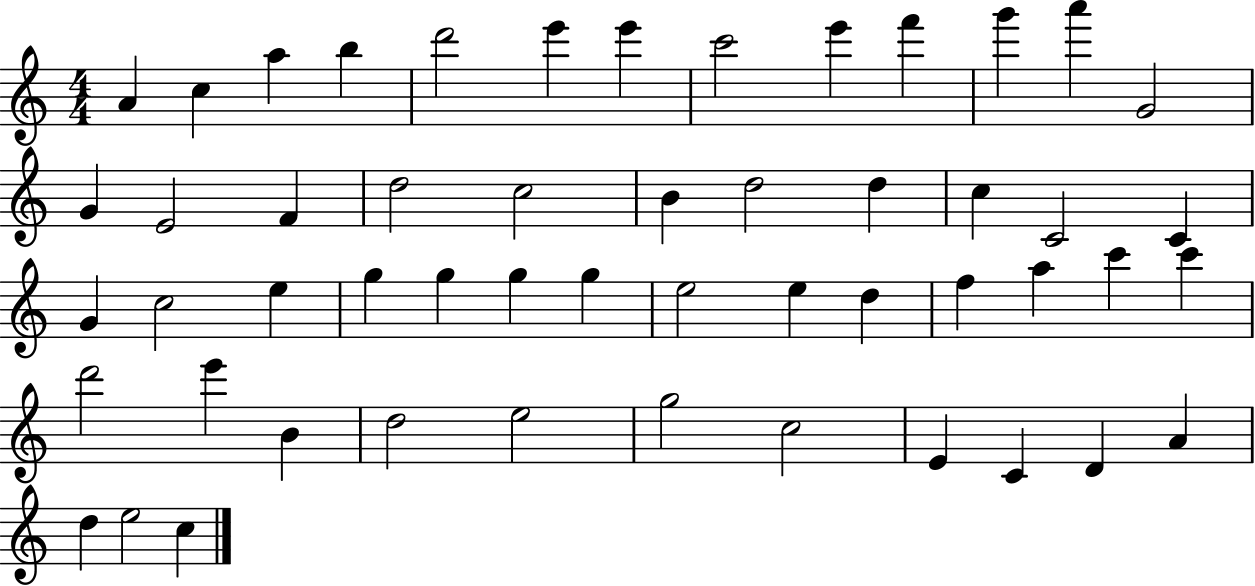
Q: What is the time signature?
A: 4/4